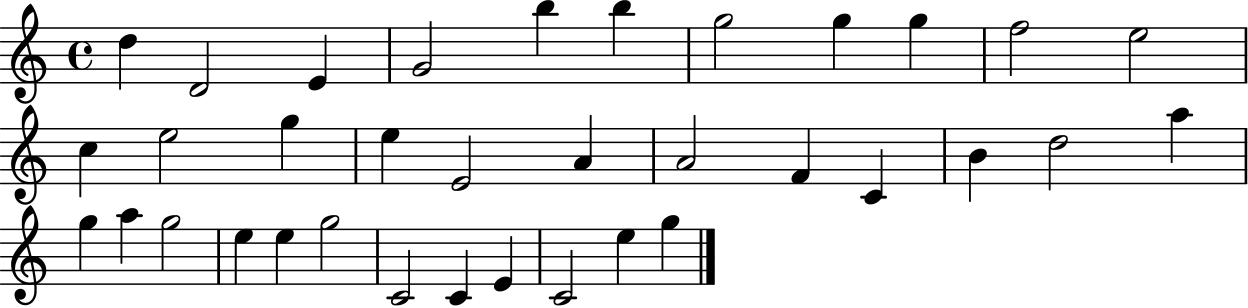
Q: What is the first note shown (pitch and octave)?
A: D5